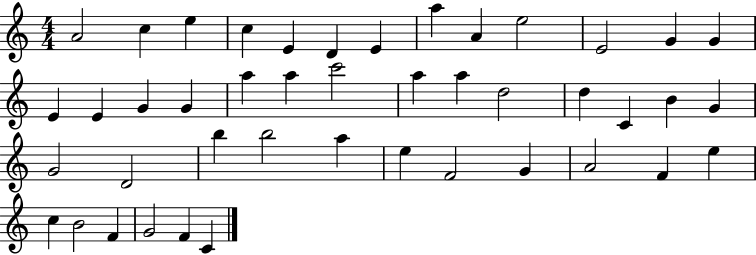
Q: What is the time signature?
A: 4/4